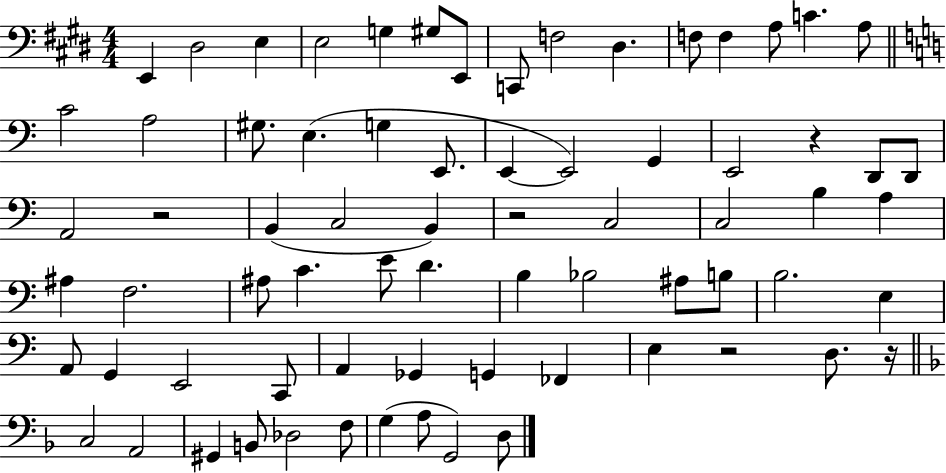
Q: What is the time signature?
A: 4/4